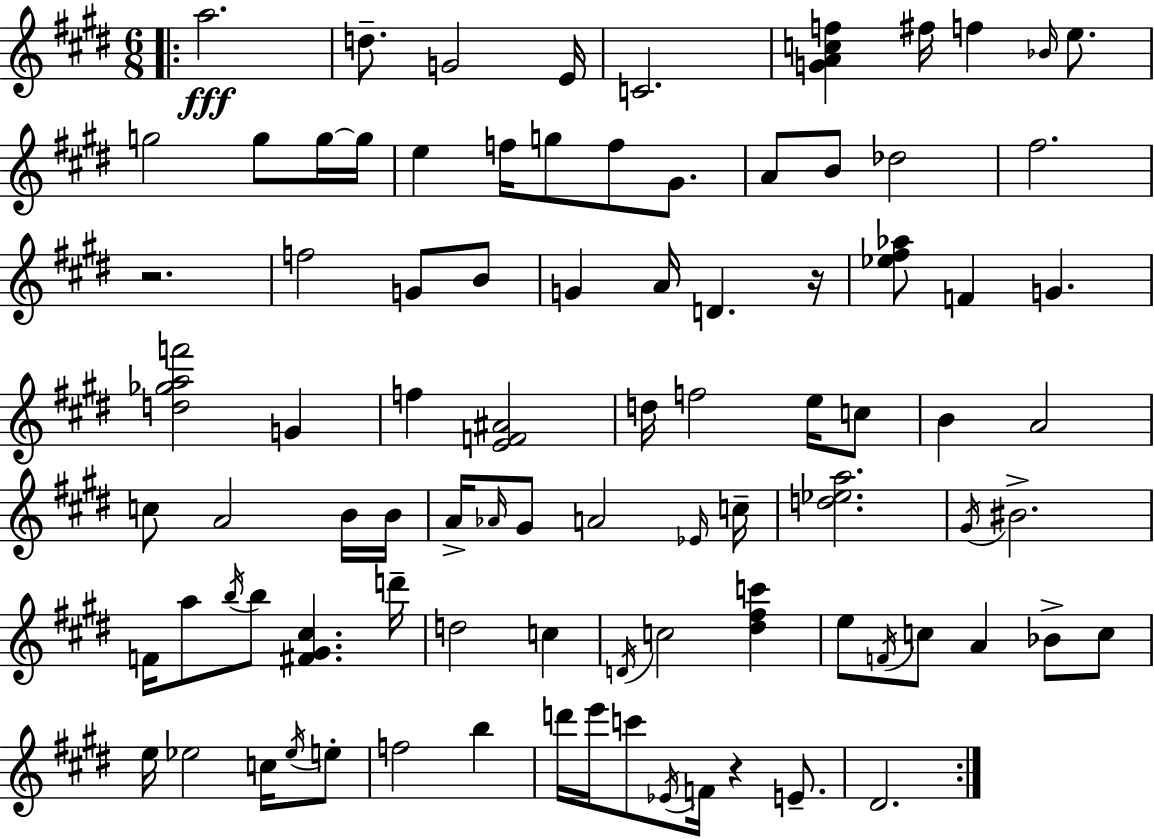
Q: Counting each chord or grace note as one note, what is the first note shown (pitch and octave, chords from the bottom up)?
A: A5